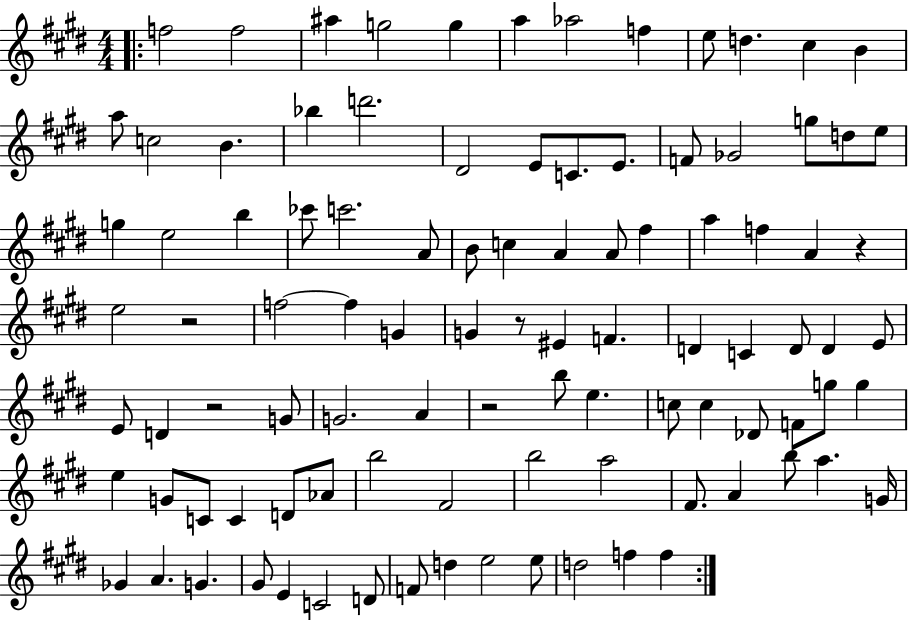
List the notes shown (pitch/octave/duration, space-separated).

F5/h F5/h A#5/q G5/h G5/q A5/q Ab5/h F5/q E5/e D5/q. C#5/q B4/q A5/e C5/h B4/q. Bb5/q D6/h. D#4/h E4/e C4/e. E4/e. F4/e Gb4/h G5/e D5/e E5/e G5/q E5/h B5/q Cb6/e C6/h. A4/e B4/e C5/q A4/q A4/e F#5/q A5/q F5/q A4/q R/q E5/h R/h F5/h F5/q G4/q G4/q R/e E#4/q F4/q. D4/q C4/q D4/e D4/q E4/e E4/e D4/q R/h G4/e G4/h. A4/q R/h B5/e E5/q. C5/e C5/q Db4/e F4/e G5/e G5/q E5/q G4/e C4/e C4/q D4/e Ab4/e B5/h F#4/h B5/h A5/h F#4/e. A4/q B5/e A5/q. G4/s Gb4/q A4/q. G4/q. G#4/e E4/q C4/h D4/e F4/e D5/q E5/h E5/e D5/h F5/q F5/q